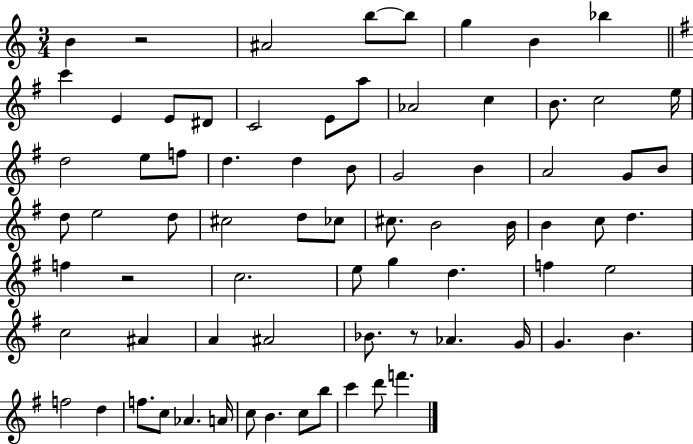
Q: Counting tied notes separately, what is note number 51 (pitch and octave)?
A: A#4